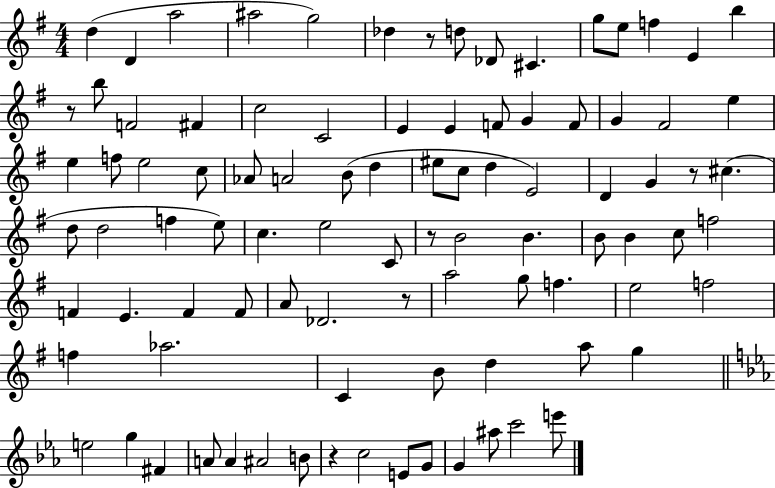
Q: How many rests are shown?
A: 6